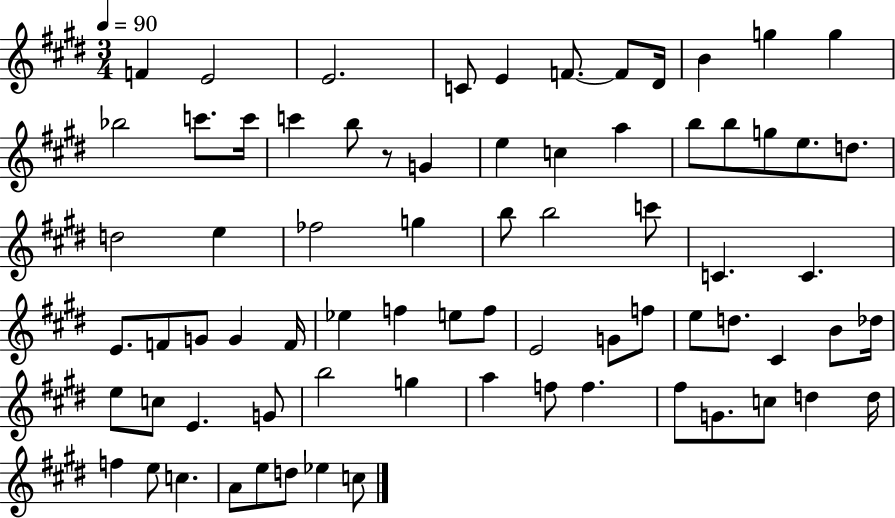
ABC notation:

X:1
T:
M:3/4
L:1/8
Q:1/4=90
K:E
=F2 E4 | E6 | =C E2 =F3/2- =F D/2 | B2 =g2 =g2 |
_b4 =c'3/2 =c'/2 | =c'2 b z =G2 | e2 =c2 a2 | b b =g e3/2 =d3/2 |
=d4 e2 | _f4 =g2 | b b4 =c' | =C3 =C3 |
E3/2 =F =G =G2 =F/2 | _e2 =f2 =e =f | E4 =G =f | e =d3/2 C2 B _d/2 |
e =c E3 =G | b4 =g2 | a2 =f =f3 | f =G3/2 =c =d2 =d/2 |
=f2 e =c3 | A e =d _e2 =c |]